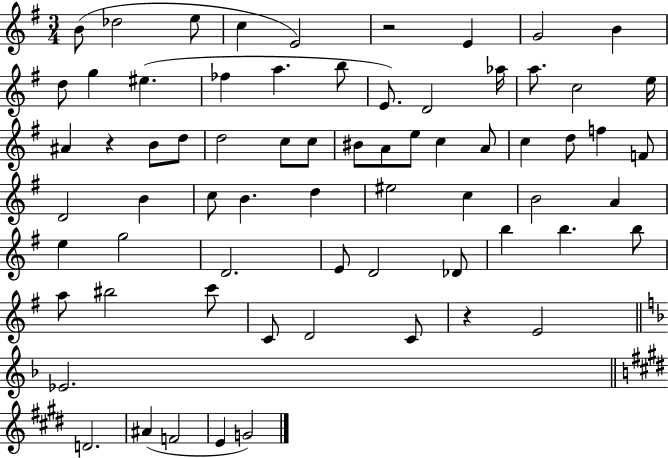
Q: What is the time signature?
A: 3/4